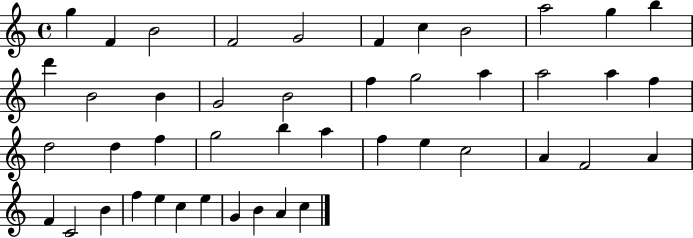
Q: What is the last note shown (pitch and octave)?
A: C5